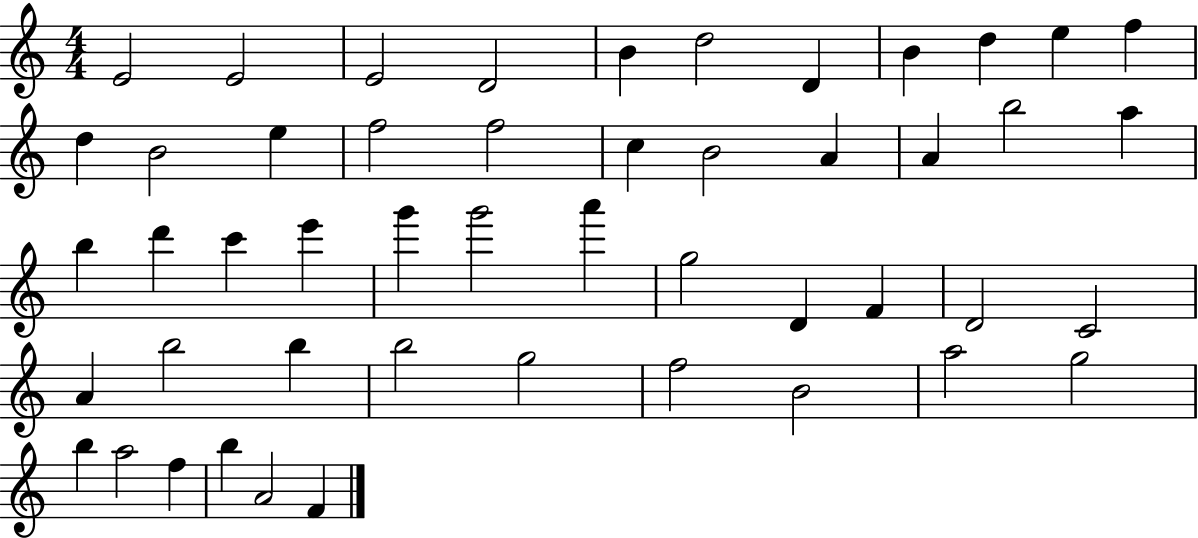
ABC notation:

X:1
T:
M:4/4
L:1/8
K:C
E4 E4 | E4 D4 | B2 d4 D2 | B2 d2 e2 f2 |
d2 B4 e2 | f4 f4 | c2 B4 A2 | A2 b4 a2 |
b2 d'2 c'2 e'2 | g'2 g'4 a'2 | g4 D2 F2 | D4 C4 |
A2 b4 b2 | b4 g4 | f4 B4 | a4 g4 |
b2 a4 f2 | b2 A4 F2 |]